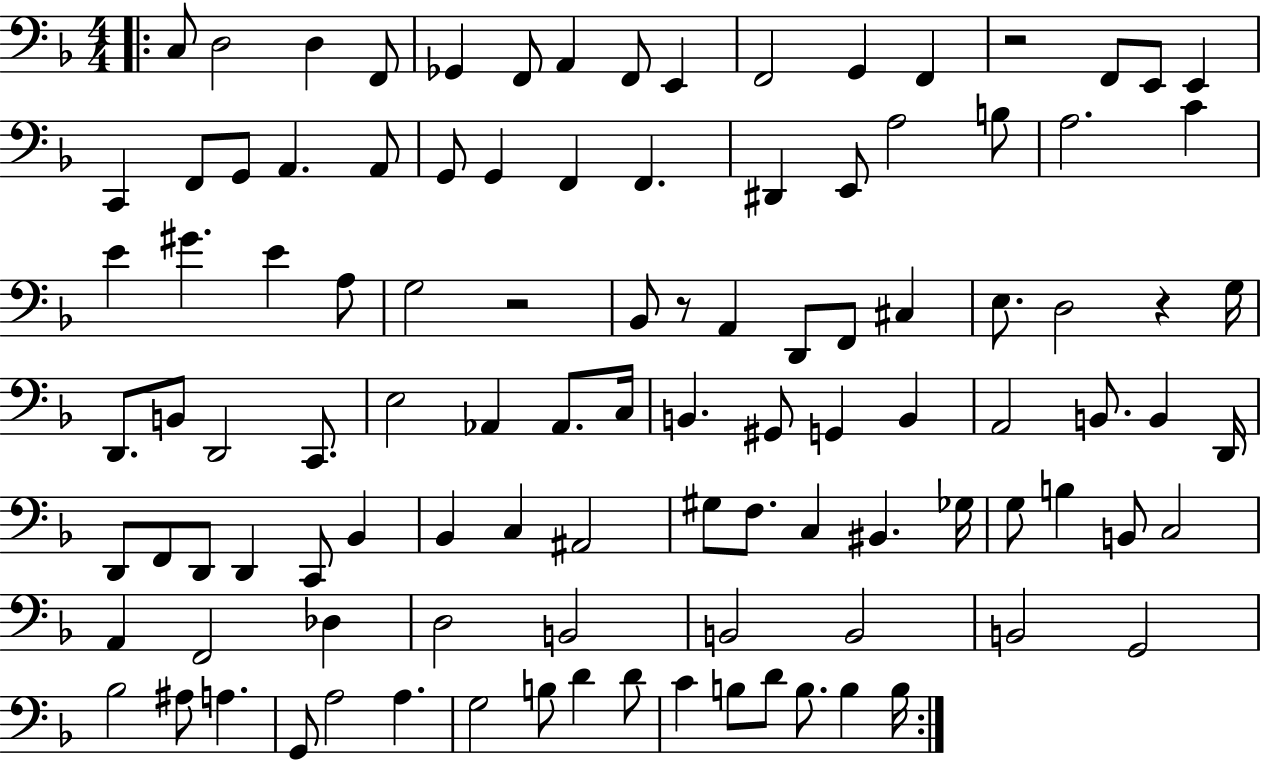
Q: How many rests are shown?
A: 4